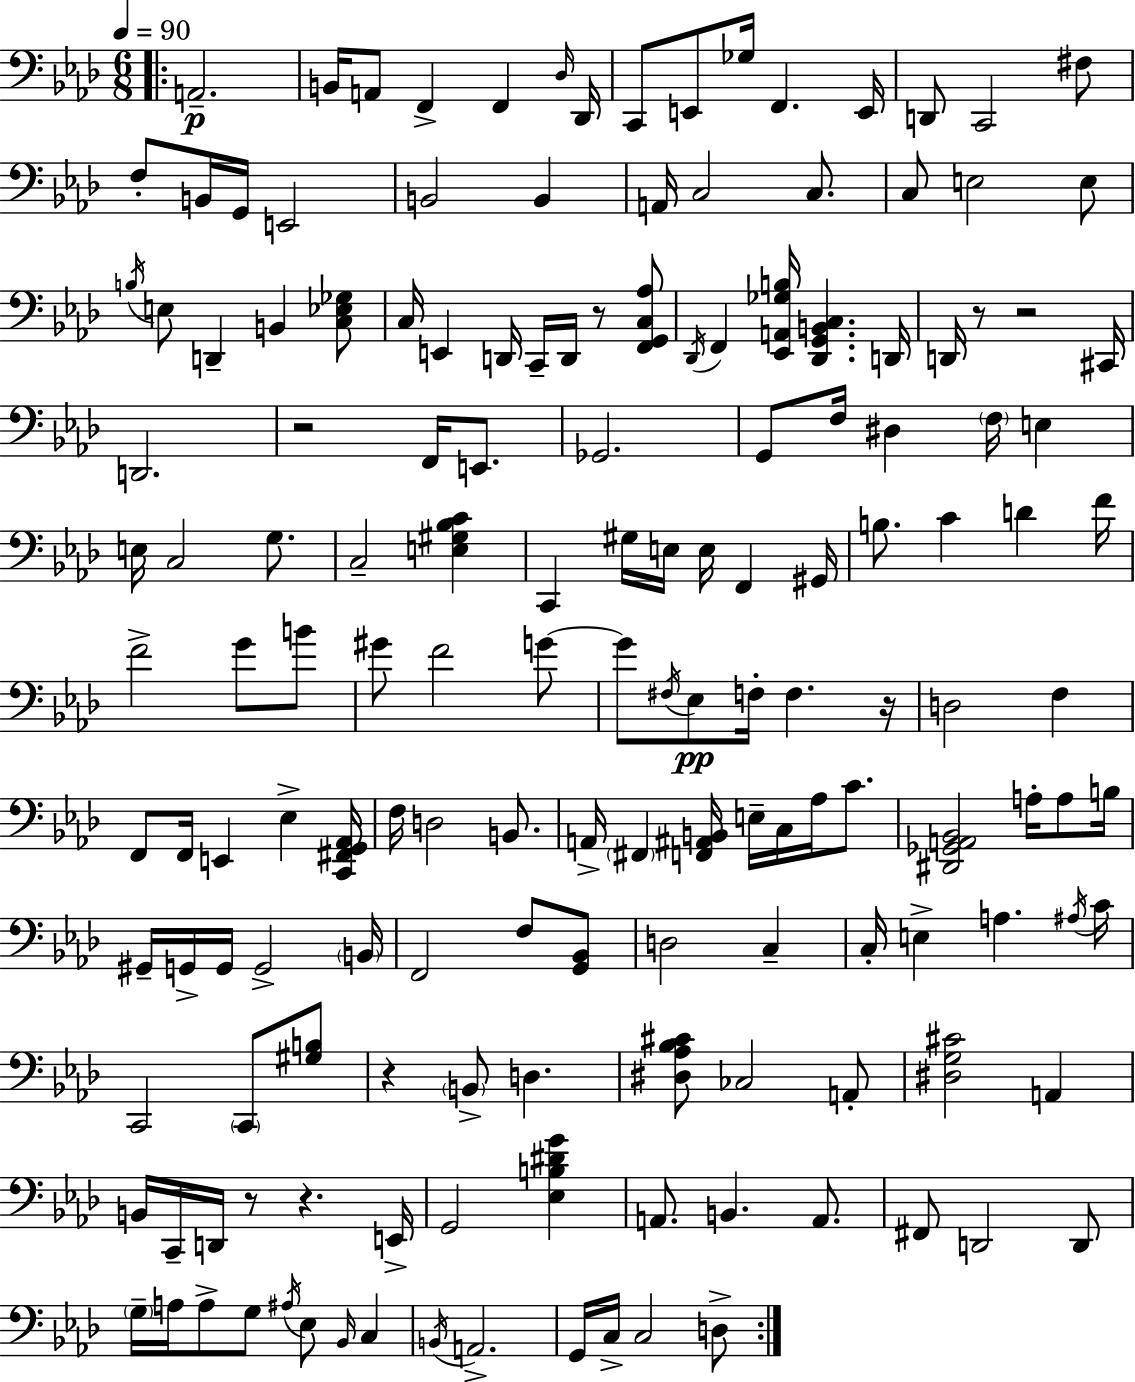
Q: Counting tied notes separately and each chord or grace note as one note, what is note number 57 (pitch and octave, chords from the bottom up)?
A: G3